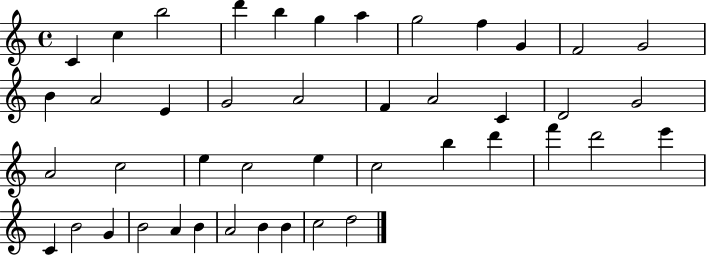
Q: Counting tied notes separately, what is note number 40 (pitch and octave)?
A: A4